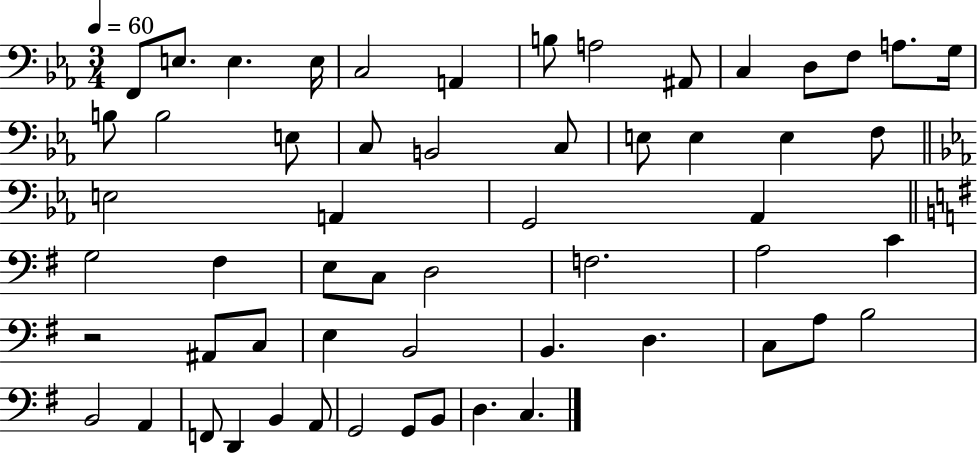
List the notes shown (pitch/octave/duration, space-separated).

F2/e E3/e. E3/q. E3/s C3/h A2/q B3/e A3/h A#2/e C3/q D3/e F3/e A3/e. G3/s B3/e B3/h E3/e C3/e B2/h C3/e E3/e E3/q E3/q F3/e E3/h A2/q G2/h Ab2/q G3/h F#3/q E3/e C3/e D3/h F3/h. A3/h C4/q R/h A#2/e C3/e E3/q B2/h B2/q. D3/q. C3/e A3/e B3/h B2/h A2/q F2/e D2/q B2/q A2/e G2/h G2/e B2/e D3/q. C3/q.